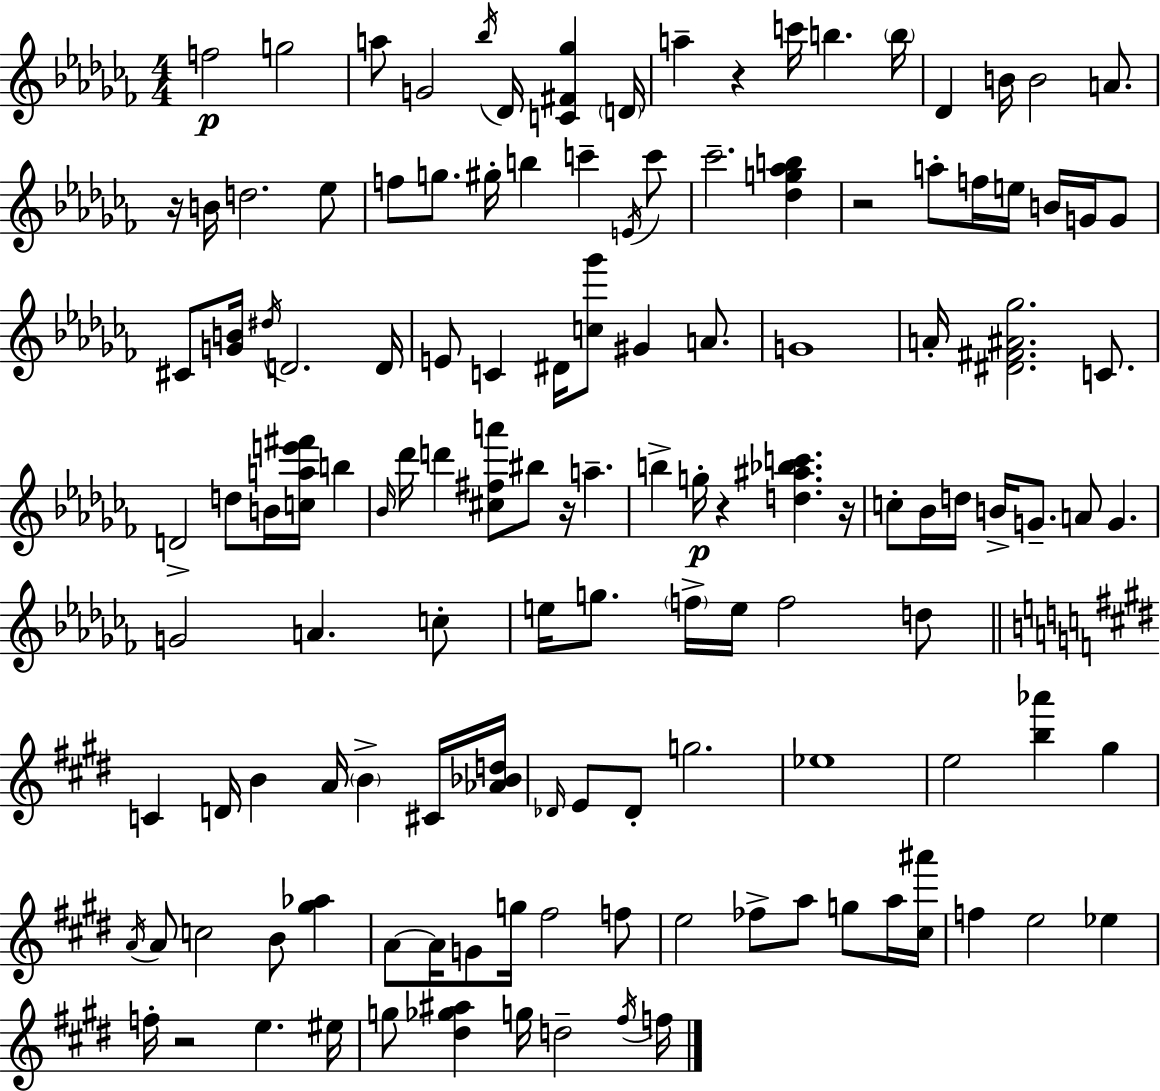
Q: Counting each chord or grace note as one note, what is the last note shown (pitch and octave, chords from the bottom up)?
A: F5